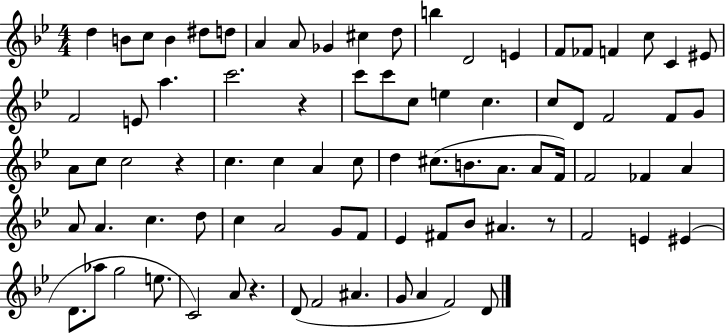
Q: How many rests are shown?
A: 4